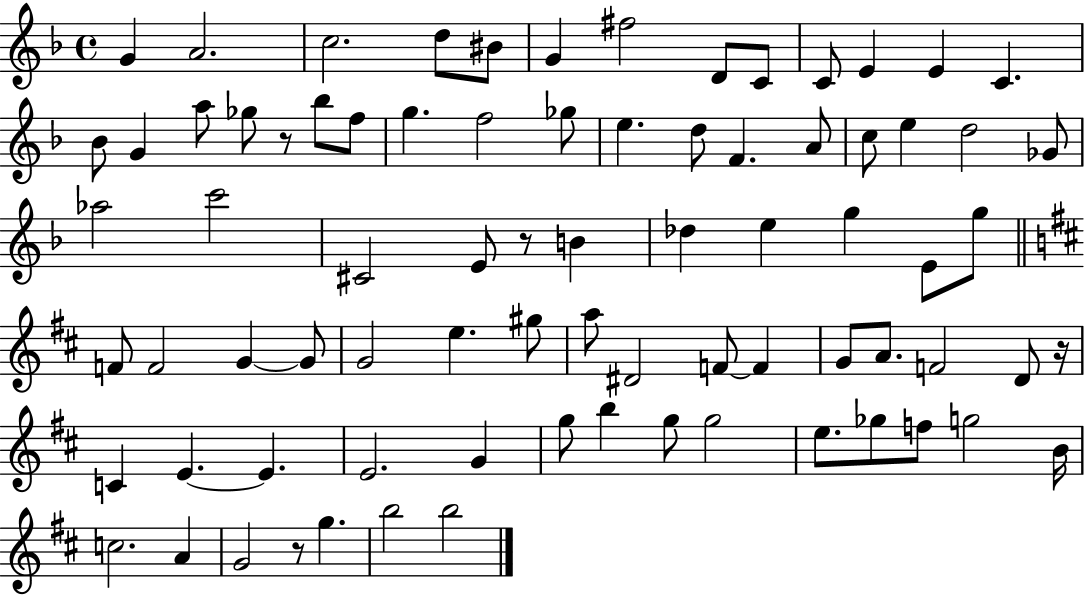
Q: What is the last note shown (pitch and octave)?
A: B5